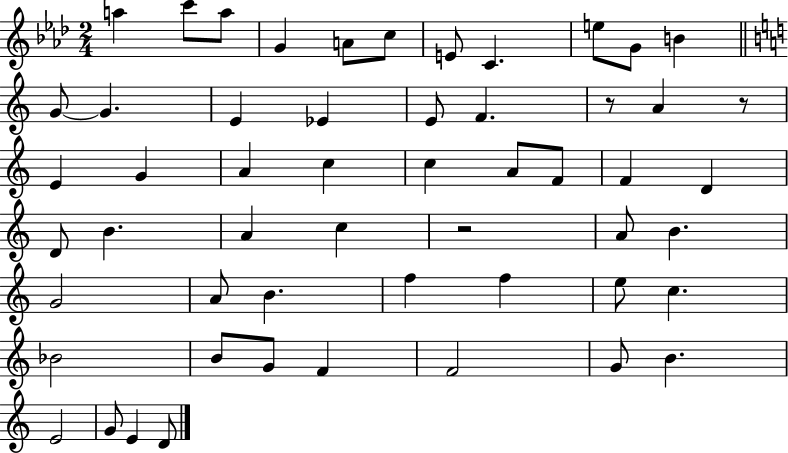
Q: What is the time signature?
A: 2/4